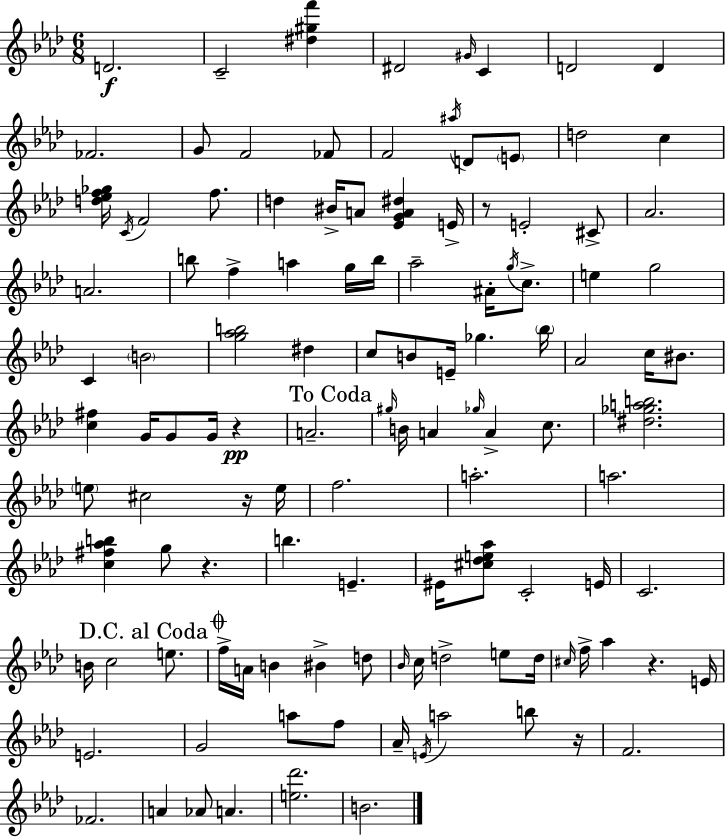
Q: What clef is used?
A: treble